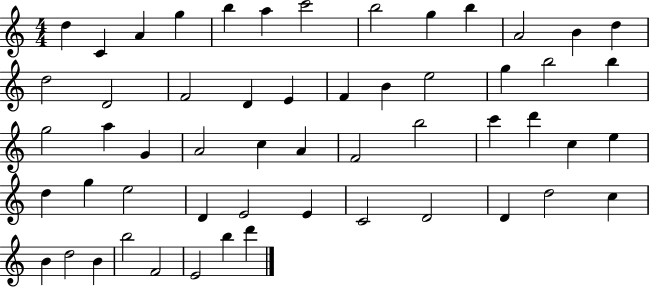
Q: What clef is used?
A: treble